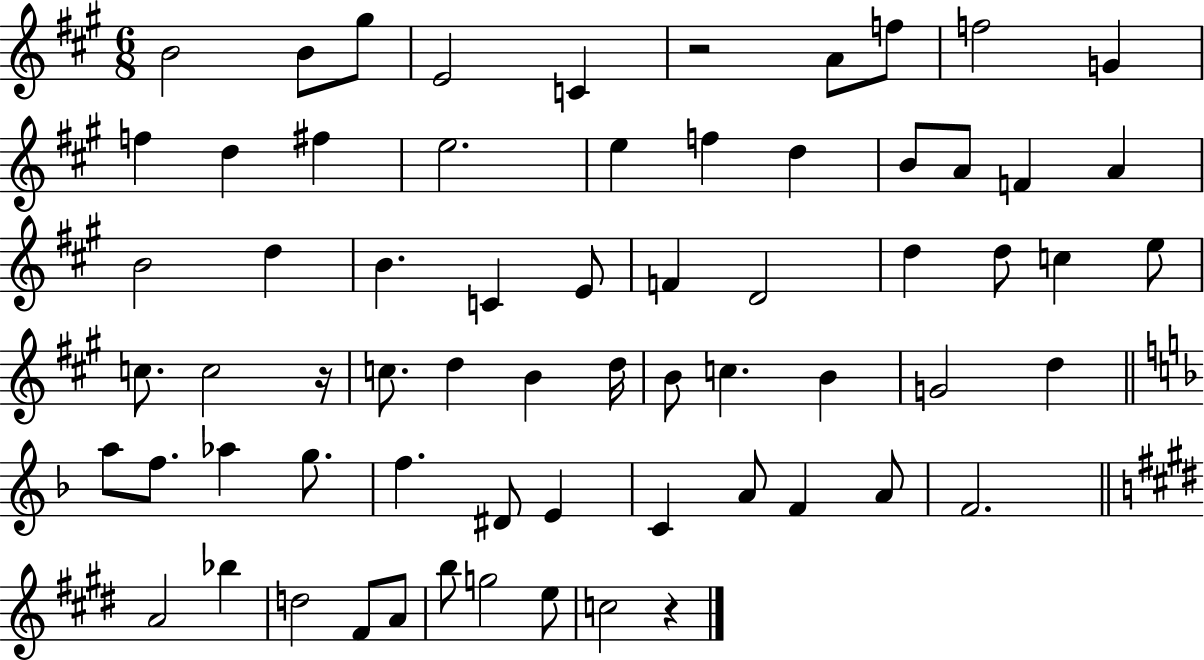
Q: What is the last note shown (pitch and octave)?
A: C5